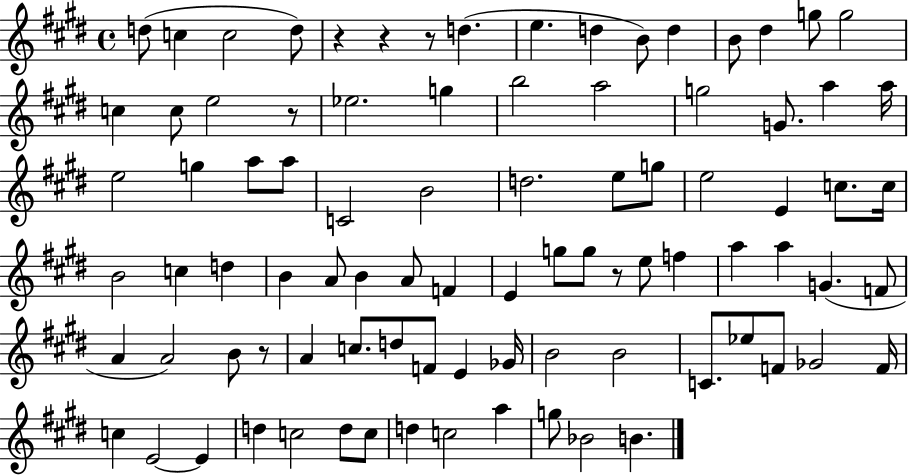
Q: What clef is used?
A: treble